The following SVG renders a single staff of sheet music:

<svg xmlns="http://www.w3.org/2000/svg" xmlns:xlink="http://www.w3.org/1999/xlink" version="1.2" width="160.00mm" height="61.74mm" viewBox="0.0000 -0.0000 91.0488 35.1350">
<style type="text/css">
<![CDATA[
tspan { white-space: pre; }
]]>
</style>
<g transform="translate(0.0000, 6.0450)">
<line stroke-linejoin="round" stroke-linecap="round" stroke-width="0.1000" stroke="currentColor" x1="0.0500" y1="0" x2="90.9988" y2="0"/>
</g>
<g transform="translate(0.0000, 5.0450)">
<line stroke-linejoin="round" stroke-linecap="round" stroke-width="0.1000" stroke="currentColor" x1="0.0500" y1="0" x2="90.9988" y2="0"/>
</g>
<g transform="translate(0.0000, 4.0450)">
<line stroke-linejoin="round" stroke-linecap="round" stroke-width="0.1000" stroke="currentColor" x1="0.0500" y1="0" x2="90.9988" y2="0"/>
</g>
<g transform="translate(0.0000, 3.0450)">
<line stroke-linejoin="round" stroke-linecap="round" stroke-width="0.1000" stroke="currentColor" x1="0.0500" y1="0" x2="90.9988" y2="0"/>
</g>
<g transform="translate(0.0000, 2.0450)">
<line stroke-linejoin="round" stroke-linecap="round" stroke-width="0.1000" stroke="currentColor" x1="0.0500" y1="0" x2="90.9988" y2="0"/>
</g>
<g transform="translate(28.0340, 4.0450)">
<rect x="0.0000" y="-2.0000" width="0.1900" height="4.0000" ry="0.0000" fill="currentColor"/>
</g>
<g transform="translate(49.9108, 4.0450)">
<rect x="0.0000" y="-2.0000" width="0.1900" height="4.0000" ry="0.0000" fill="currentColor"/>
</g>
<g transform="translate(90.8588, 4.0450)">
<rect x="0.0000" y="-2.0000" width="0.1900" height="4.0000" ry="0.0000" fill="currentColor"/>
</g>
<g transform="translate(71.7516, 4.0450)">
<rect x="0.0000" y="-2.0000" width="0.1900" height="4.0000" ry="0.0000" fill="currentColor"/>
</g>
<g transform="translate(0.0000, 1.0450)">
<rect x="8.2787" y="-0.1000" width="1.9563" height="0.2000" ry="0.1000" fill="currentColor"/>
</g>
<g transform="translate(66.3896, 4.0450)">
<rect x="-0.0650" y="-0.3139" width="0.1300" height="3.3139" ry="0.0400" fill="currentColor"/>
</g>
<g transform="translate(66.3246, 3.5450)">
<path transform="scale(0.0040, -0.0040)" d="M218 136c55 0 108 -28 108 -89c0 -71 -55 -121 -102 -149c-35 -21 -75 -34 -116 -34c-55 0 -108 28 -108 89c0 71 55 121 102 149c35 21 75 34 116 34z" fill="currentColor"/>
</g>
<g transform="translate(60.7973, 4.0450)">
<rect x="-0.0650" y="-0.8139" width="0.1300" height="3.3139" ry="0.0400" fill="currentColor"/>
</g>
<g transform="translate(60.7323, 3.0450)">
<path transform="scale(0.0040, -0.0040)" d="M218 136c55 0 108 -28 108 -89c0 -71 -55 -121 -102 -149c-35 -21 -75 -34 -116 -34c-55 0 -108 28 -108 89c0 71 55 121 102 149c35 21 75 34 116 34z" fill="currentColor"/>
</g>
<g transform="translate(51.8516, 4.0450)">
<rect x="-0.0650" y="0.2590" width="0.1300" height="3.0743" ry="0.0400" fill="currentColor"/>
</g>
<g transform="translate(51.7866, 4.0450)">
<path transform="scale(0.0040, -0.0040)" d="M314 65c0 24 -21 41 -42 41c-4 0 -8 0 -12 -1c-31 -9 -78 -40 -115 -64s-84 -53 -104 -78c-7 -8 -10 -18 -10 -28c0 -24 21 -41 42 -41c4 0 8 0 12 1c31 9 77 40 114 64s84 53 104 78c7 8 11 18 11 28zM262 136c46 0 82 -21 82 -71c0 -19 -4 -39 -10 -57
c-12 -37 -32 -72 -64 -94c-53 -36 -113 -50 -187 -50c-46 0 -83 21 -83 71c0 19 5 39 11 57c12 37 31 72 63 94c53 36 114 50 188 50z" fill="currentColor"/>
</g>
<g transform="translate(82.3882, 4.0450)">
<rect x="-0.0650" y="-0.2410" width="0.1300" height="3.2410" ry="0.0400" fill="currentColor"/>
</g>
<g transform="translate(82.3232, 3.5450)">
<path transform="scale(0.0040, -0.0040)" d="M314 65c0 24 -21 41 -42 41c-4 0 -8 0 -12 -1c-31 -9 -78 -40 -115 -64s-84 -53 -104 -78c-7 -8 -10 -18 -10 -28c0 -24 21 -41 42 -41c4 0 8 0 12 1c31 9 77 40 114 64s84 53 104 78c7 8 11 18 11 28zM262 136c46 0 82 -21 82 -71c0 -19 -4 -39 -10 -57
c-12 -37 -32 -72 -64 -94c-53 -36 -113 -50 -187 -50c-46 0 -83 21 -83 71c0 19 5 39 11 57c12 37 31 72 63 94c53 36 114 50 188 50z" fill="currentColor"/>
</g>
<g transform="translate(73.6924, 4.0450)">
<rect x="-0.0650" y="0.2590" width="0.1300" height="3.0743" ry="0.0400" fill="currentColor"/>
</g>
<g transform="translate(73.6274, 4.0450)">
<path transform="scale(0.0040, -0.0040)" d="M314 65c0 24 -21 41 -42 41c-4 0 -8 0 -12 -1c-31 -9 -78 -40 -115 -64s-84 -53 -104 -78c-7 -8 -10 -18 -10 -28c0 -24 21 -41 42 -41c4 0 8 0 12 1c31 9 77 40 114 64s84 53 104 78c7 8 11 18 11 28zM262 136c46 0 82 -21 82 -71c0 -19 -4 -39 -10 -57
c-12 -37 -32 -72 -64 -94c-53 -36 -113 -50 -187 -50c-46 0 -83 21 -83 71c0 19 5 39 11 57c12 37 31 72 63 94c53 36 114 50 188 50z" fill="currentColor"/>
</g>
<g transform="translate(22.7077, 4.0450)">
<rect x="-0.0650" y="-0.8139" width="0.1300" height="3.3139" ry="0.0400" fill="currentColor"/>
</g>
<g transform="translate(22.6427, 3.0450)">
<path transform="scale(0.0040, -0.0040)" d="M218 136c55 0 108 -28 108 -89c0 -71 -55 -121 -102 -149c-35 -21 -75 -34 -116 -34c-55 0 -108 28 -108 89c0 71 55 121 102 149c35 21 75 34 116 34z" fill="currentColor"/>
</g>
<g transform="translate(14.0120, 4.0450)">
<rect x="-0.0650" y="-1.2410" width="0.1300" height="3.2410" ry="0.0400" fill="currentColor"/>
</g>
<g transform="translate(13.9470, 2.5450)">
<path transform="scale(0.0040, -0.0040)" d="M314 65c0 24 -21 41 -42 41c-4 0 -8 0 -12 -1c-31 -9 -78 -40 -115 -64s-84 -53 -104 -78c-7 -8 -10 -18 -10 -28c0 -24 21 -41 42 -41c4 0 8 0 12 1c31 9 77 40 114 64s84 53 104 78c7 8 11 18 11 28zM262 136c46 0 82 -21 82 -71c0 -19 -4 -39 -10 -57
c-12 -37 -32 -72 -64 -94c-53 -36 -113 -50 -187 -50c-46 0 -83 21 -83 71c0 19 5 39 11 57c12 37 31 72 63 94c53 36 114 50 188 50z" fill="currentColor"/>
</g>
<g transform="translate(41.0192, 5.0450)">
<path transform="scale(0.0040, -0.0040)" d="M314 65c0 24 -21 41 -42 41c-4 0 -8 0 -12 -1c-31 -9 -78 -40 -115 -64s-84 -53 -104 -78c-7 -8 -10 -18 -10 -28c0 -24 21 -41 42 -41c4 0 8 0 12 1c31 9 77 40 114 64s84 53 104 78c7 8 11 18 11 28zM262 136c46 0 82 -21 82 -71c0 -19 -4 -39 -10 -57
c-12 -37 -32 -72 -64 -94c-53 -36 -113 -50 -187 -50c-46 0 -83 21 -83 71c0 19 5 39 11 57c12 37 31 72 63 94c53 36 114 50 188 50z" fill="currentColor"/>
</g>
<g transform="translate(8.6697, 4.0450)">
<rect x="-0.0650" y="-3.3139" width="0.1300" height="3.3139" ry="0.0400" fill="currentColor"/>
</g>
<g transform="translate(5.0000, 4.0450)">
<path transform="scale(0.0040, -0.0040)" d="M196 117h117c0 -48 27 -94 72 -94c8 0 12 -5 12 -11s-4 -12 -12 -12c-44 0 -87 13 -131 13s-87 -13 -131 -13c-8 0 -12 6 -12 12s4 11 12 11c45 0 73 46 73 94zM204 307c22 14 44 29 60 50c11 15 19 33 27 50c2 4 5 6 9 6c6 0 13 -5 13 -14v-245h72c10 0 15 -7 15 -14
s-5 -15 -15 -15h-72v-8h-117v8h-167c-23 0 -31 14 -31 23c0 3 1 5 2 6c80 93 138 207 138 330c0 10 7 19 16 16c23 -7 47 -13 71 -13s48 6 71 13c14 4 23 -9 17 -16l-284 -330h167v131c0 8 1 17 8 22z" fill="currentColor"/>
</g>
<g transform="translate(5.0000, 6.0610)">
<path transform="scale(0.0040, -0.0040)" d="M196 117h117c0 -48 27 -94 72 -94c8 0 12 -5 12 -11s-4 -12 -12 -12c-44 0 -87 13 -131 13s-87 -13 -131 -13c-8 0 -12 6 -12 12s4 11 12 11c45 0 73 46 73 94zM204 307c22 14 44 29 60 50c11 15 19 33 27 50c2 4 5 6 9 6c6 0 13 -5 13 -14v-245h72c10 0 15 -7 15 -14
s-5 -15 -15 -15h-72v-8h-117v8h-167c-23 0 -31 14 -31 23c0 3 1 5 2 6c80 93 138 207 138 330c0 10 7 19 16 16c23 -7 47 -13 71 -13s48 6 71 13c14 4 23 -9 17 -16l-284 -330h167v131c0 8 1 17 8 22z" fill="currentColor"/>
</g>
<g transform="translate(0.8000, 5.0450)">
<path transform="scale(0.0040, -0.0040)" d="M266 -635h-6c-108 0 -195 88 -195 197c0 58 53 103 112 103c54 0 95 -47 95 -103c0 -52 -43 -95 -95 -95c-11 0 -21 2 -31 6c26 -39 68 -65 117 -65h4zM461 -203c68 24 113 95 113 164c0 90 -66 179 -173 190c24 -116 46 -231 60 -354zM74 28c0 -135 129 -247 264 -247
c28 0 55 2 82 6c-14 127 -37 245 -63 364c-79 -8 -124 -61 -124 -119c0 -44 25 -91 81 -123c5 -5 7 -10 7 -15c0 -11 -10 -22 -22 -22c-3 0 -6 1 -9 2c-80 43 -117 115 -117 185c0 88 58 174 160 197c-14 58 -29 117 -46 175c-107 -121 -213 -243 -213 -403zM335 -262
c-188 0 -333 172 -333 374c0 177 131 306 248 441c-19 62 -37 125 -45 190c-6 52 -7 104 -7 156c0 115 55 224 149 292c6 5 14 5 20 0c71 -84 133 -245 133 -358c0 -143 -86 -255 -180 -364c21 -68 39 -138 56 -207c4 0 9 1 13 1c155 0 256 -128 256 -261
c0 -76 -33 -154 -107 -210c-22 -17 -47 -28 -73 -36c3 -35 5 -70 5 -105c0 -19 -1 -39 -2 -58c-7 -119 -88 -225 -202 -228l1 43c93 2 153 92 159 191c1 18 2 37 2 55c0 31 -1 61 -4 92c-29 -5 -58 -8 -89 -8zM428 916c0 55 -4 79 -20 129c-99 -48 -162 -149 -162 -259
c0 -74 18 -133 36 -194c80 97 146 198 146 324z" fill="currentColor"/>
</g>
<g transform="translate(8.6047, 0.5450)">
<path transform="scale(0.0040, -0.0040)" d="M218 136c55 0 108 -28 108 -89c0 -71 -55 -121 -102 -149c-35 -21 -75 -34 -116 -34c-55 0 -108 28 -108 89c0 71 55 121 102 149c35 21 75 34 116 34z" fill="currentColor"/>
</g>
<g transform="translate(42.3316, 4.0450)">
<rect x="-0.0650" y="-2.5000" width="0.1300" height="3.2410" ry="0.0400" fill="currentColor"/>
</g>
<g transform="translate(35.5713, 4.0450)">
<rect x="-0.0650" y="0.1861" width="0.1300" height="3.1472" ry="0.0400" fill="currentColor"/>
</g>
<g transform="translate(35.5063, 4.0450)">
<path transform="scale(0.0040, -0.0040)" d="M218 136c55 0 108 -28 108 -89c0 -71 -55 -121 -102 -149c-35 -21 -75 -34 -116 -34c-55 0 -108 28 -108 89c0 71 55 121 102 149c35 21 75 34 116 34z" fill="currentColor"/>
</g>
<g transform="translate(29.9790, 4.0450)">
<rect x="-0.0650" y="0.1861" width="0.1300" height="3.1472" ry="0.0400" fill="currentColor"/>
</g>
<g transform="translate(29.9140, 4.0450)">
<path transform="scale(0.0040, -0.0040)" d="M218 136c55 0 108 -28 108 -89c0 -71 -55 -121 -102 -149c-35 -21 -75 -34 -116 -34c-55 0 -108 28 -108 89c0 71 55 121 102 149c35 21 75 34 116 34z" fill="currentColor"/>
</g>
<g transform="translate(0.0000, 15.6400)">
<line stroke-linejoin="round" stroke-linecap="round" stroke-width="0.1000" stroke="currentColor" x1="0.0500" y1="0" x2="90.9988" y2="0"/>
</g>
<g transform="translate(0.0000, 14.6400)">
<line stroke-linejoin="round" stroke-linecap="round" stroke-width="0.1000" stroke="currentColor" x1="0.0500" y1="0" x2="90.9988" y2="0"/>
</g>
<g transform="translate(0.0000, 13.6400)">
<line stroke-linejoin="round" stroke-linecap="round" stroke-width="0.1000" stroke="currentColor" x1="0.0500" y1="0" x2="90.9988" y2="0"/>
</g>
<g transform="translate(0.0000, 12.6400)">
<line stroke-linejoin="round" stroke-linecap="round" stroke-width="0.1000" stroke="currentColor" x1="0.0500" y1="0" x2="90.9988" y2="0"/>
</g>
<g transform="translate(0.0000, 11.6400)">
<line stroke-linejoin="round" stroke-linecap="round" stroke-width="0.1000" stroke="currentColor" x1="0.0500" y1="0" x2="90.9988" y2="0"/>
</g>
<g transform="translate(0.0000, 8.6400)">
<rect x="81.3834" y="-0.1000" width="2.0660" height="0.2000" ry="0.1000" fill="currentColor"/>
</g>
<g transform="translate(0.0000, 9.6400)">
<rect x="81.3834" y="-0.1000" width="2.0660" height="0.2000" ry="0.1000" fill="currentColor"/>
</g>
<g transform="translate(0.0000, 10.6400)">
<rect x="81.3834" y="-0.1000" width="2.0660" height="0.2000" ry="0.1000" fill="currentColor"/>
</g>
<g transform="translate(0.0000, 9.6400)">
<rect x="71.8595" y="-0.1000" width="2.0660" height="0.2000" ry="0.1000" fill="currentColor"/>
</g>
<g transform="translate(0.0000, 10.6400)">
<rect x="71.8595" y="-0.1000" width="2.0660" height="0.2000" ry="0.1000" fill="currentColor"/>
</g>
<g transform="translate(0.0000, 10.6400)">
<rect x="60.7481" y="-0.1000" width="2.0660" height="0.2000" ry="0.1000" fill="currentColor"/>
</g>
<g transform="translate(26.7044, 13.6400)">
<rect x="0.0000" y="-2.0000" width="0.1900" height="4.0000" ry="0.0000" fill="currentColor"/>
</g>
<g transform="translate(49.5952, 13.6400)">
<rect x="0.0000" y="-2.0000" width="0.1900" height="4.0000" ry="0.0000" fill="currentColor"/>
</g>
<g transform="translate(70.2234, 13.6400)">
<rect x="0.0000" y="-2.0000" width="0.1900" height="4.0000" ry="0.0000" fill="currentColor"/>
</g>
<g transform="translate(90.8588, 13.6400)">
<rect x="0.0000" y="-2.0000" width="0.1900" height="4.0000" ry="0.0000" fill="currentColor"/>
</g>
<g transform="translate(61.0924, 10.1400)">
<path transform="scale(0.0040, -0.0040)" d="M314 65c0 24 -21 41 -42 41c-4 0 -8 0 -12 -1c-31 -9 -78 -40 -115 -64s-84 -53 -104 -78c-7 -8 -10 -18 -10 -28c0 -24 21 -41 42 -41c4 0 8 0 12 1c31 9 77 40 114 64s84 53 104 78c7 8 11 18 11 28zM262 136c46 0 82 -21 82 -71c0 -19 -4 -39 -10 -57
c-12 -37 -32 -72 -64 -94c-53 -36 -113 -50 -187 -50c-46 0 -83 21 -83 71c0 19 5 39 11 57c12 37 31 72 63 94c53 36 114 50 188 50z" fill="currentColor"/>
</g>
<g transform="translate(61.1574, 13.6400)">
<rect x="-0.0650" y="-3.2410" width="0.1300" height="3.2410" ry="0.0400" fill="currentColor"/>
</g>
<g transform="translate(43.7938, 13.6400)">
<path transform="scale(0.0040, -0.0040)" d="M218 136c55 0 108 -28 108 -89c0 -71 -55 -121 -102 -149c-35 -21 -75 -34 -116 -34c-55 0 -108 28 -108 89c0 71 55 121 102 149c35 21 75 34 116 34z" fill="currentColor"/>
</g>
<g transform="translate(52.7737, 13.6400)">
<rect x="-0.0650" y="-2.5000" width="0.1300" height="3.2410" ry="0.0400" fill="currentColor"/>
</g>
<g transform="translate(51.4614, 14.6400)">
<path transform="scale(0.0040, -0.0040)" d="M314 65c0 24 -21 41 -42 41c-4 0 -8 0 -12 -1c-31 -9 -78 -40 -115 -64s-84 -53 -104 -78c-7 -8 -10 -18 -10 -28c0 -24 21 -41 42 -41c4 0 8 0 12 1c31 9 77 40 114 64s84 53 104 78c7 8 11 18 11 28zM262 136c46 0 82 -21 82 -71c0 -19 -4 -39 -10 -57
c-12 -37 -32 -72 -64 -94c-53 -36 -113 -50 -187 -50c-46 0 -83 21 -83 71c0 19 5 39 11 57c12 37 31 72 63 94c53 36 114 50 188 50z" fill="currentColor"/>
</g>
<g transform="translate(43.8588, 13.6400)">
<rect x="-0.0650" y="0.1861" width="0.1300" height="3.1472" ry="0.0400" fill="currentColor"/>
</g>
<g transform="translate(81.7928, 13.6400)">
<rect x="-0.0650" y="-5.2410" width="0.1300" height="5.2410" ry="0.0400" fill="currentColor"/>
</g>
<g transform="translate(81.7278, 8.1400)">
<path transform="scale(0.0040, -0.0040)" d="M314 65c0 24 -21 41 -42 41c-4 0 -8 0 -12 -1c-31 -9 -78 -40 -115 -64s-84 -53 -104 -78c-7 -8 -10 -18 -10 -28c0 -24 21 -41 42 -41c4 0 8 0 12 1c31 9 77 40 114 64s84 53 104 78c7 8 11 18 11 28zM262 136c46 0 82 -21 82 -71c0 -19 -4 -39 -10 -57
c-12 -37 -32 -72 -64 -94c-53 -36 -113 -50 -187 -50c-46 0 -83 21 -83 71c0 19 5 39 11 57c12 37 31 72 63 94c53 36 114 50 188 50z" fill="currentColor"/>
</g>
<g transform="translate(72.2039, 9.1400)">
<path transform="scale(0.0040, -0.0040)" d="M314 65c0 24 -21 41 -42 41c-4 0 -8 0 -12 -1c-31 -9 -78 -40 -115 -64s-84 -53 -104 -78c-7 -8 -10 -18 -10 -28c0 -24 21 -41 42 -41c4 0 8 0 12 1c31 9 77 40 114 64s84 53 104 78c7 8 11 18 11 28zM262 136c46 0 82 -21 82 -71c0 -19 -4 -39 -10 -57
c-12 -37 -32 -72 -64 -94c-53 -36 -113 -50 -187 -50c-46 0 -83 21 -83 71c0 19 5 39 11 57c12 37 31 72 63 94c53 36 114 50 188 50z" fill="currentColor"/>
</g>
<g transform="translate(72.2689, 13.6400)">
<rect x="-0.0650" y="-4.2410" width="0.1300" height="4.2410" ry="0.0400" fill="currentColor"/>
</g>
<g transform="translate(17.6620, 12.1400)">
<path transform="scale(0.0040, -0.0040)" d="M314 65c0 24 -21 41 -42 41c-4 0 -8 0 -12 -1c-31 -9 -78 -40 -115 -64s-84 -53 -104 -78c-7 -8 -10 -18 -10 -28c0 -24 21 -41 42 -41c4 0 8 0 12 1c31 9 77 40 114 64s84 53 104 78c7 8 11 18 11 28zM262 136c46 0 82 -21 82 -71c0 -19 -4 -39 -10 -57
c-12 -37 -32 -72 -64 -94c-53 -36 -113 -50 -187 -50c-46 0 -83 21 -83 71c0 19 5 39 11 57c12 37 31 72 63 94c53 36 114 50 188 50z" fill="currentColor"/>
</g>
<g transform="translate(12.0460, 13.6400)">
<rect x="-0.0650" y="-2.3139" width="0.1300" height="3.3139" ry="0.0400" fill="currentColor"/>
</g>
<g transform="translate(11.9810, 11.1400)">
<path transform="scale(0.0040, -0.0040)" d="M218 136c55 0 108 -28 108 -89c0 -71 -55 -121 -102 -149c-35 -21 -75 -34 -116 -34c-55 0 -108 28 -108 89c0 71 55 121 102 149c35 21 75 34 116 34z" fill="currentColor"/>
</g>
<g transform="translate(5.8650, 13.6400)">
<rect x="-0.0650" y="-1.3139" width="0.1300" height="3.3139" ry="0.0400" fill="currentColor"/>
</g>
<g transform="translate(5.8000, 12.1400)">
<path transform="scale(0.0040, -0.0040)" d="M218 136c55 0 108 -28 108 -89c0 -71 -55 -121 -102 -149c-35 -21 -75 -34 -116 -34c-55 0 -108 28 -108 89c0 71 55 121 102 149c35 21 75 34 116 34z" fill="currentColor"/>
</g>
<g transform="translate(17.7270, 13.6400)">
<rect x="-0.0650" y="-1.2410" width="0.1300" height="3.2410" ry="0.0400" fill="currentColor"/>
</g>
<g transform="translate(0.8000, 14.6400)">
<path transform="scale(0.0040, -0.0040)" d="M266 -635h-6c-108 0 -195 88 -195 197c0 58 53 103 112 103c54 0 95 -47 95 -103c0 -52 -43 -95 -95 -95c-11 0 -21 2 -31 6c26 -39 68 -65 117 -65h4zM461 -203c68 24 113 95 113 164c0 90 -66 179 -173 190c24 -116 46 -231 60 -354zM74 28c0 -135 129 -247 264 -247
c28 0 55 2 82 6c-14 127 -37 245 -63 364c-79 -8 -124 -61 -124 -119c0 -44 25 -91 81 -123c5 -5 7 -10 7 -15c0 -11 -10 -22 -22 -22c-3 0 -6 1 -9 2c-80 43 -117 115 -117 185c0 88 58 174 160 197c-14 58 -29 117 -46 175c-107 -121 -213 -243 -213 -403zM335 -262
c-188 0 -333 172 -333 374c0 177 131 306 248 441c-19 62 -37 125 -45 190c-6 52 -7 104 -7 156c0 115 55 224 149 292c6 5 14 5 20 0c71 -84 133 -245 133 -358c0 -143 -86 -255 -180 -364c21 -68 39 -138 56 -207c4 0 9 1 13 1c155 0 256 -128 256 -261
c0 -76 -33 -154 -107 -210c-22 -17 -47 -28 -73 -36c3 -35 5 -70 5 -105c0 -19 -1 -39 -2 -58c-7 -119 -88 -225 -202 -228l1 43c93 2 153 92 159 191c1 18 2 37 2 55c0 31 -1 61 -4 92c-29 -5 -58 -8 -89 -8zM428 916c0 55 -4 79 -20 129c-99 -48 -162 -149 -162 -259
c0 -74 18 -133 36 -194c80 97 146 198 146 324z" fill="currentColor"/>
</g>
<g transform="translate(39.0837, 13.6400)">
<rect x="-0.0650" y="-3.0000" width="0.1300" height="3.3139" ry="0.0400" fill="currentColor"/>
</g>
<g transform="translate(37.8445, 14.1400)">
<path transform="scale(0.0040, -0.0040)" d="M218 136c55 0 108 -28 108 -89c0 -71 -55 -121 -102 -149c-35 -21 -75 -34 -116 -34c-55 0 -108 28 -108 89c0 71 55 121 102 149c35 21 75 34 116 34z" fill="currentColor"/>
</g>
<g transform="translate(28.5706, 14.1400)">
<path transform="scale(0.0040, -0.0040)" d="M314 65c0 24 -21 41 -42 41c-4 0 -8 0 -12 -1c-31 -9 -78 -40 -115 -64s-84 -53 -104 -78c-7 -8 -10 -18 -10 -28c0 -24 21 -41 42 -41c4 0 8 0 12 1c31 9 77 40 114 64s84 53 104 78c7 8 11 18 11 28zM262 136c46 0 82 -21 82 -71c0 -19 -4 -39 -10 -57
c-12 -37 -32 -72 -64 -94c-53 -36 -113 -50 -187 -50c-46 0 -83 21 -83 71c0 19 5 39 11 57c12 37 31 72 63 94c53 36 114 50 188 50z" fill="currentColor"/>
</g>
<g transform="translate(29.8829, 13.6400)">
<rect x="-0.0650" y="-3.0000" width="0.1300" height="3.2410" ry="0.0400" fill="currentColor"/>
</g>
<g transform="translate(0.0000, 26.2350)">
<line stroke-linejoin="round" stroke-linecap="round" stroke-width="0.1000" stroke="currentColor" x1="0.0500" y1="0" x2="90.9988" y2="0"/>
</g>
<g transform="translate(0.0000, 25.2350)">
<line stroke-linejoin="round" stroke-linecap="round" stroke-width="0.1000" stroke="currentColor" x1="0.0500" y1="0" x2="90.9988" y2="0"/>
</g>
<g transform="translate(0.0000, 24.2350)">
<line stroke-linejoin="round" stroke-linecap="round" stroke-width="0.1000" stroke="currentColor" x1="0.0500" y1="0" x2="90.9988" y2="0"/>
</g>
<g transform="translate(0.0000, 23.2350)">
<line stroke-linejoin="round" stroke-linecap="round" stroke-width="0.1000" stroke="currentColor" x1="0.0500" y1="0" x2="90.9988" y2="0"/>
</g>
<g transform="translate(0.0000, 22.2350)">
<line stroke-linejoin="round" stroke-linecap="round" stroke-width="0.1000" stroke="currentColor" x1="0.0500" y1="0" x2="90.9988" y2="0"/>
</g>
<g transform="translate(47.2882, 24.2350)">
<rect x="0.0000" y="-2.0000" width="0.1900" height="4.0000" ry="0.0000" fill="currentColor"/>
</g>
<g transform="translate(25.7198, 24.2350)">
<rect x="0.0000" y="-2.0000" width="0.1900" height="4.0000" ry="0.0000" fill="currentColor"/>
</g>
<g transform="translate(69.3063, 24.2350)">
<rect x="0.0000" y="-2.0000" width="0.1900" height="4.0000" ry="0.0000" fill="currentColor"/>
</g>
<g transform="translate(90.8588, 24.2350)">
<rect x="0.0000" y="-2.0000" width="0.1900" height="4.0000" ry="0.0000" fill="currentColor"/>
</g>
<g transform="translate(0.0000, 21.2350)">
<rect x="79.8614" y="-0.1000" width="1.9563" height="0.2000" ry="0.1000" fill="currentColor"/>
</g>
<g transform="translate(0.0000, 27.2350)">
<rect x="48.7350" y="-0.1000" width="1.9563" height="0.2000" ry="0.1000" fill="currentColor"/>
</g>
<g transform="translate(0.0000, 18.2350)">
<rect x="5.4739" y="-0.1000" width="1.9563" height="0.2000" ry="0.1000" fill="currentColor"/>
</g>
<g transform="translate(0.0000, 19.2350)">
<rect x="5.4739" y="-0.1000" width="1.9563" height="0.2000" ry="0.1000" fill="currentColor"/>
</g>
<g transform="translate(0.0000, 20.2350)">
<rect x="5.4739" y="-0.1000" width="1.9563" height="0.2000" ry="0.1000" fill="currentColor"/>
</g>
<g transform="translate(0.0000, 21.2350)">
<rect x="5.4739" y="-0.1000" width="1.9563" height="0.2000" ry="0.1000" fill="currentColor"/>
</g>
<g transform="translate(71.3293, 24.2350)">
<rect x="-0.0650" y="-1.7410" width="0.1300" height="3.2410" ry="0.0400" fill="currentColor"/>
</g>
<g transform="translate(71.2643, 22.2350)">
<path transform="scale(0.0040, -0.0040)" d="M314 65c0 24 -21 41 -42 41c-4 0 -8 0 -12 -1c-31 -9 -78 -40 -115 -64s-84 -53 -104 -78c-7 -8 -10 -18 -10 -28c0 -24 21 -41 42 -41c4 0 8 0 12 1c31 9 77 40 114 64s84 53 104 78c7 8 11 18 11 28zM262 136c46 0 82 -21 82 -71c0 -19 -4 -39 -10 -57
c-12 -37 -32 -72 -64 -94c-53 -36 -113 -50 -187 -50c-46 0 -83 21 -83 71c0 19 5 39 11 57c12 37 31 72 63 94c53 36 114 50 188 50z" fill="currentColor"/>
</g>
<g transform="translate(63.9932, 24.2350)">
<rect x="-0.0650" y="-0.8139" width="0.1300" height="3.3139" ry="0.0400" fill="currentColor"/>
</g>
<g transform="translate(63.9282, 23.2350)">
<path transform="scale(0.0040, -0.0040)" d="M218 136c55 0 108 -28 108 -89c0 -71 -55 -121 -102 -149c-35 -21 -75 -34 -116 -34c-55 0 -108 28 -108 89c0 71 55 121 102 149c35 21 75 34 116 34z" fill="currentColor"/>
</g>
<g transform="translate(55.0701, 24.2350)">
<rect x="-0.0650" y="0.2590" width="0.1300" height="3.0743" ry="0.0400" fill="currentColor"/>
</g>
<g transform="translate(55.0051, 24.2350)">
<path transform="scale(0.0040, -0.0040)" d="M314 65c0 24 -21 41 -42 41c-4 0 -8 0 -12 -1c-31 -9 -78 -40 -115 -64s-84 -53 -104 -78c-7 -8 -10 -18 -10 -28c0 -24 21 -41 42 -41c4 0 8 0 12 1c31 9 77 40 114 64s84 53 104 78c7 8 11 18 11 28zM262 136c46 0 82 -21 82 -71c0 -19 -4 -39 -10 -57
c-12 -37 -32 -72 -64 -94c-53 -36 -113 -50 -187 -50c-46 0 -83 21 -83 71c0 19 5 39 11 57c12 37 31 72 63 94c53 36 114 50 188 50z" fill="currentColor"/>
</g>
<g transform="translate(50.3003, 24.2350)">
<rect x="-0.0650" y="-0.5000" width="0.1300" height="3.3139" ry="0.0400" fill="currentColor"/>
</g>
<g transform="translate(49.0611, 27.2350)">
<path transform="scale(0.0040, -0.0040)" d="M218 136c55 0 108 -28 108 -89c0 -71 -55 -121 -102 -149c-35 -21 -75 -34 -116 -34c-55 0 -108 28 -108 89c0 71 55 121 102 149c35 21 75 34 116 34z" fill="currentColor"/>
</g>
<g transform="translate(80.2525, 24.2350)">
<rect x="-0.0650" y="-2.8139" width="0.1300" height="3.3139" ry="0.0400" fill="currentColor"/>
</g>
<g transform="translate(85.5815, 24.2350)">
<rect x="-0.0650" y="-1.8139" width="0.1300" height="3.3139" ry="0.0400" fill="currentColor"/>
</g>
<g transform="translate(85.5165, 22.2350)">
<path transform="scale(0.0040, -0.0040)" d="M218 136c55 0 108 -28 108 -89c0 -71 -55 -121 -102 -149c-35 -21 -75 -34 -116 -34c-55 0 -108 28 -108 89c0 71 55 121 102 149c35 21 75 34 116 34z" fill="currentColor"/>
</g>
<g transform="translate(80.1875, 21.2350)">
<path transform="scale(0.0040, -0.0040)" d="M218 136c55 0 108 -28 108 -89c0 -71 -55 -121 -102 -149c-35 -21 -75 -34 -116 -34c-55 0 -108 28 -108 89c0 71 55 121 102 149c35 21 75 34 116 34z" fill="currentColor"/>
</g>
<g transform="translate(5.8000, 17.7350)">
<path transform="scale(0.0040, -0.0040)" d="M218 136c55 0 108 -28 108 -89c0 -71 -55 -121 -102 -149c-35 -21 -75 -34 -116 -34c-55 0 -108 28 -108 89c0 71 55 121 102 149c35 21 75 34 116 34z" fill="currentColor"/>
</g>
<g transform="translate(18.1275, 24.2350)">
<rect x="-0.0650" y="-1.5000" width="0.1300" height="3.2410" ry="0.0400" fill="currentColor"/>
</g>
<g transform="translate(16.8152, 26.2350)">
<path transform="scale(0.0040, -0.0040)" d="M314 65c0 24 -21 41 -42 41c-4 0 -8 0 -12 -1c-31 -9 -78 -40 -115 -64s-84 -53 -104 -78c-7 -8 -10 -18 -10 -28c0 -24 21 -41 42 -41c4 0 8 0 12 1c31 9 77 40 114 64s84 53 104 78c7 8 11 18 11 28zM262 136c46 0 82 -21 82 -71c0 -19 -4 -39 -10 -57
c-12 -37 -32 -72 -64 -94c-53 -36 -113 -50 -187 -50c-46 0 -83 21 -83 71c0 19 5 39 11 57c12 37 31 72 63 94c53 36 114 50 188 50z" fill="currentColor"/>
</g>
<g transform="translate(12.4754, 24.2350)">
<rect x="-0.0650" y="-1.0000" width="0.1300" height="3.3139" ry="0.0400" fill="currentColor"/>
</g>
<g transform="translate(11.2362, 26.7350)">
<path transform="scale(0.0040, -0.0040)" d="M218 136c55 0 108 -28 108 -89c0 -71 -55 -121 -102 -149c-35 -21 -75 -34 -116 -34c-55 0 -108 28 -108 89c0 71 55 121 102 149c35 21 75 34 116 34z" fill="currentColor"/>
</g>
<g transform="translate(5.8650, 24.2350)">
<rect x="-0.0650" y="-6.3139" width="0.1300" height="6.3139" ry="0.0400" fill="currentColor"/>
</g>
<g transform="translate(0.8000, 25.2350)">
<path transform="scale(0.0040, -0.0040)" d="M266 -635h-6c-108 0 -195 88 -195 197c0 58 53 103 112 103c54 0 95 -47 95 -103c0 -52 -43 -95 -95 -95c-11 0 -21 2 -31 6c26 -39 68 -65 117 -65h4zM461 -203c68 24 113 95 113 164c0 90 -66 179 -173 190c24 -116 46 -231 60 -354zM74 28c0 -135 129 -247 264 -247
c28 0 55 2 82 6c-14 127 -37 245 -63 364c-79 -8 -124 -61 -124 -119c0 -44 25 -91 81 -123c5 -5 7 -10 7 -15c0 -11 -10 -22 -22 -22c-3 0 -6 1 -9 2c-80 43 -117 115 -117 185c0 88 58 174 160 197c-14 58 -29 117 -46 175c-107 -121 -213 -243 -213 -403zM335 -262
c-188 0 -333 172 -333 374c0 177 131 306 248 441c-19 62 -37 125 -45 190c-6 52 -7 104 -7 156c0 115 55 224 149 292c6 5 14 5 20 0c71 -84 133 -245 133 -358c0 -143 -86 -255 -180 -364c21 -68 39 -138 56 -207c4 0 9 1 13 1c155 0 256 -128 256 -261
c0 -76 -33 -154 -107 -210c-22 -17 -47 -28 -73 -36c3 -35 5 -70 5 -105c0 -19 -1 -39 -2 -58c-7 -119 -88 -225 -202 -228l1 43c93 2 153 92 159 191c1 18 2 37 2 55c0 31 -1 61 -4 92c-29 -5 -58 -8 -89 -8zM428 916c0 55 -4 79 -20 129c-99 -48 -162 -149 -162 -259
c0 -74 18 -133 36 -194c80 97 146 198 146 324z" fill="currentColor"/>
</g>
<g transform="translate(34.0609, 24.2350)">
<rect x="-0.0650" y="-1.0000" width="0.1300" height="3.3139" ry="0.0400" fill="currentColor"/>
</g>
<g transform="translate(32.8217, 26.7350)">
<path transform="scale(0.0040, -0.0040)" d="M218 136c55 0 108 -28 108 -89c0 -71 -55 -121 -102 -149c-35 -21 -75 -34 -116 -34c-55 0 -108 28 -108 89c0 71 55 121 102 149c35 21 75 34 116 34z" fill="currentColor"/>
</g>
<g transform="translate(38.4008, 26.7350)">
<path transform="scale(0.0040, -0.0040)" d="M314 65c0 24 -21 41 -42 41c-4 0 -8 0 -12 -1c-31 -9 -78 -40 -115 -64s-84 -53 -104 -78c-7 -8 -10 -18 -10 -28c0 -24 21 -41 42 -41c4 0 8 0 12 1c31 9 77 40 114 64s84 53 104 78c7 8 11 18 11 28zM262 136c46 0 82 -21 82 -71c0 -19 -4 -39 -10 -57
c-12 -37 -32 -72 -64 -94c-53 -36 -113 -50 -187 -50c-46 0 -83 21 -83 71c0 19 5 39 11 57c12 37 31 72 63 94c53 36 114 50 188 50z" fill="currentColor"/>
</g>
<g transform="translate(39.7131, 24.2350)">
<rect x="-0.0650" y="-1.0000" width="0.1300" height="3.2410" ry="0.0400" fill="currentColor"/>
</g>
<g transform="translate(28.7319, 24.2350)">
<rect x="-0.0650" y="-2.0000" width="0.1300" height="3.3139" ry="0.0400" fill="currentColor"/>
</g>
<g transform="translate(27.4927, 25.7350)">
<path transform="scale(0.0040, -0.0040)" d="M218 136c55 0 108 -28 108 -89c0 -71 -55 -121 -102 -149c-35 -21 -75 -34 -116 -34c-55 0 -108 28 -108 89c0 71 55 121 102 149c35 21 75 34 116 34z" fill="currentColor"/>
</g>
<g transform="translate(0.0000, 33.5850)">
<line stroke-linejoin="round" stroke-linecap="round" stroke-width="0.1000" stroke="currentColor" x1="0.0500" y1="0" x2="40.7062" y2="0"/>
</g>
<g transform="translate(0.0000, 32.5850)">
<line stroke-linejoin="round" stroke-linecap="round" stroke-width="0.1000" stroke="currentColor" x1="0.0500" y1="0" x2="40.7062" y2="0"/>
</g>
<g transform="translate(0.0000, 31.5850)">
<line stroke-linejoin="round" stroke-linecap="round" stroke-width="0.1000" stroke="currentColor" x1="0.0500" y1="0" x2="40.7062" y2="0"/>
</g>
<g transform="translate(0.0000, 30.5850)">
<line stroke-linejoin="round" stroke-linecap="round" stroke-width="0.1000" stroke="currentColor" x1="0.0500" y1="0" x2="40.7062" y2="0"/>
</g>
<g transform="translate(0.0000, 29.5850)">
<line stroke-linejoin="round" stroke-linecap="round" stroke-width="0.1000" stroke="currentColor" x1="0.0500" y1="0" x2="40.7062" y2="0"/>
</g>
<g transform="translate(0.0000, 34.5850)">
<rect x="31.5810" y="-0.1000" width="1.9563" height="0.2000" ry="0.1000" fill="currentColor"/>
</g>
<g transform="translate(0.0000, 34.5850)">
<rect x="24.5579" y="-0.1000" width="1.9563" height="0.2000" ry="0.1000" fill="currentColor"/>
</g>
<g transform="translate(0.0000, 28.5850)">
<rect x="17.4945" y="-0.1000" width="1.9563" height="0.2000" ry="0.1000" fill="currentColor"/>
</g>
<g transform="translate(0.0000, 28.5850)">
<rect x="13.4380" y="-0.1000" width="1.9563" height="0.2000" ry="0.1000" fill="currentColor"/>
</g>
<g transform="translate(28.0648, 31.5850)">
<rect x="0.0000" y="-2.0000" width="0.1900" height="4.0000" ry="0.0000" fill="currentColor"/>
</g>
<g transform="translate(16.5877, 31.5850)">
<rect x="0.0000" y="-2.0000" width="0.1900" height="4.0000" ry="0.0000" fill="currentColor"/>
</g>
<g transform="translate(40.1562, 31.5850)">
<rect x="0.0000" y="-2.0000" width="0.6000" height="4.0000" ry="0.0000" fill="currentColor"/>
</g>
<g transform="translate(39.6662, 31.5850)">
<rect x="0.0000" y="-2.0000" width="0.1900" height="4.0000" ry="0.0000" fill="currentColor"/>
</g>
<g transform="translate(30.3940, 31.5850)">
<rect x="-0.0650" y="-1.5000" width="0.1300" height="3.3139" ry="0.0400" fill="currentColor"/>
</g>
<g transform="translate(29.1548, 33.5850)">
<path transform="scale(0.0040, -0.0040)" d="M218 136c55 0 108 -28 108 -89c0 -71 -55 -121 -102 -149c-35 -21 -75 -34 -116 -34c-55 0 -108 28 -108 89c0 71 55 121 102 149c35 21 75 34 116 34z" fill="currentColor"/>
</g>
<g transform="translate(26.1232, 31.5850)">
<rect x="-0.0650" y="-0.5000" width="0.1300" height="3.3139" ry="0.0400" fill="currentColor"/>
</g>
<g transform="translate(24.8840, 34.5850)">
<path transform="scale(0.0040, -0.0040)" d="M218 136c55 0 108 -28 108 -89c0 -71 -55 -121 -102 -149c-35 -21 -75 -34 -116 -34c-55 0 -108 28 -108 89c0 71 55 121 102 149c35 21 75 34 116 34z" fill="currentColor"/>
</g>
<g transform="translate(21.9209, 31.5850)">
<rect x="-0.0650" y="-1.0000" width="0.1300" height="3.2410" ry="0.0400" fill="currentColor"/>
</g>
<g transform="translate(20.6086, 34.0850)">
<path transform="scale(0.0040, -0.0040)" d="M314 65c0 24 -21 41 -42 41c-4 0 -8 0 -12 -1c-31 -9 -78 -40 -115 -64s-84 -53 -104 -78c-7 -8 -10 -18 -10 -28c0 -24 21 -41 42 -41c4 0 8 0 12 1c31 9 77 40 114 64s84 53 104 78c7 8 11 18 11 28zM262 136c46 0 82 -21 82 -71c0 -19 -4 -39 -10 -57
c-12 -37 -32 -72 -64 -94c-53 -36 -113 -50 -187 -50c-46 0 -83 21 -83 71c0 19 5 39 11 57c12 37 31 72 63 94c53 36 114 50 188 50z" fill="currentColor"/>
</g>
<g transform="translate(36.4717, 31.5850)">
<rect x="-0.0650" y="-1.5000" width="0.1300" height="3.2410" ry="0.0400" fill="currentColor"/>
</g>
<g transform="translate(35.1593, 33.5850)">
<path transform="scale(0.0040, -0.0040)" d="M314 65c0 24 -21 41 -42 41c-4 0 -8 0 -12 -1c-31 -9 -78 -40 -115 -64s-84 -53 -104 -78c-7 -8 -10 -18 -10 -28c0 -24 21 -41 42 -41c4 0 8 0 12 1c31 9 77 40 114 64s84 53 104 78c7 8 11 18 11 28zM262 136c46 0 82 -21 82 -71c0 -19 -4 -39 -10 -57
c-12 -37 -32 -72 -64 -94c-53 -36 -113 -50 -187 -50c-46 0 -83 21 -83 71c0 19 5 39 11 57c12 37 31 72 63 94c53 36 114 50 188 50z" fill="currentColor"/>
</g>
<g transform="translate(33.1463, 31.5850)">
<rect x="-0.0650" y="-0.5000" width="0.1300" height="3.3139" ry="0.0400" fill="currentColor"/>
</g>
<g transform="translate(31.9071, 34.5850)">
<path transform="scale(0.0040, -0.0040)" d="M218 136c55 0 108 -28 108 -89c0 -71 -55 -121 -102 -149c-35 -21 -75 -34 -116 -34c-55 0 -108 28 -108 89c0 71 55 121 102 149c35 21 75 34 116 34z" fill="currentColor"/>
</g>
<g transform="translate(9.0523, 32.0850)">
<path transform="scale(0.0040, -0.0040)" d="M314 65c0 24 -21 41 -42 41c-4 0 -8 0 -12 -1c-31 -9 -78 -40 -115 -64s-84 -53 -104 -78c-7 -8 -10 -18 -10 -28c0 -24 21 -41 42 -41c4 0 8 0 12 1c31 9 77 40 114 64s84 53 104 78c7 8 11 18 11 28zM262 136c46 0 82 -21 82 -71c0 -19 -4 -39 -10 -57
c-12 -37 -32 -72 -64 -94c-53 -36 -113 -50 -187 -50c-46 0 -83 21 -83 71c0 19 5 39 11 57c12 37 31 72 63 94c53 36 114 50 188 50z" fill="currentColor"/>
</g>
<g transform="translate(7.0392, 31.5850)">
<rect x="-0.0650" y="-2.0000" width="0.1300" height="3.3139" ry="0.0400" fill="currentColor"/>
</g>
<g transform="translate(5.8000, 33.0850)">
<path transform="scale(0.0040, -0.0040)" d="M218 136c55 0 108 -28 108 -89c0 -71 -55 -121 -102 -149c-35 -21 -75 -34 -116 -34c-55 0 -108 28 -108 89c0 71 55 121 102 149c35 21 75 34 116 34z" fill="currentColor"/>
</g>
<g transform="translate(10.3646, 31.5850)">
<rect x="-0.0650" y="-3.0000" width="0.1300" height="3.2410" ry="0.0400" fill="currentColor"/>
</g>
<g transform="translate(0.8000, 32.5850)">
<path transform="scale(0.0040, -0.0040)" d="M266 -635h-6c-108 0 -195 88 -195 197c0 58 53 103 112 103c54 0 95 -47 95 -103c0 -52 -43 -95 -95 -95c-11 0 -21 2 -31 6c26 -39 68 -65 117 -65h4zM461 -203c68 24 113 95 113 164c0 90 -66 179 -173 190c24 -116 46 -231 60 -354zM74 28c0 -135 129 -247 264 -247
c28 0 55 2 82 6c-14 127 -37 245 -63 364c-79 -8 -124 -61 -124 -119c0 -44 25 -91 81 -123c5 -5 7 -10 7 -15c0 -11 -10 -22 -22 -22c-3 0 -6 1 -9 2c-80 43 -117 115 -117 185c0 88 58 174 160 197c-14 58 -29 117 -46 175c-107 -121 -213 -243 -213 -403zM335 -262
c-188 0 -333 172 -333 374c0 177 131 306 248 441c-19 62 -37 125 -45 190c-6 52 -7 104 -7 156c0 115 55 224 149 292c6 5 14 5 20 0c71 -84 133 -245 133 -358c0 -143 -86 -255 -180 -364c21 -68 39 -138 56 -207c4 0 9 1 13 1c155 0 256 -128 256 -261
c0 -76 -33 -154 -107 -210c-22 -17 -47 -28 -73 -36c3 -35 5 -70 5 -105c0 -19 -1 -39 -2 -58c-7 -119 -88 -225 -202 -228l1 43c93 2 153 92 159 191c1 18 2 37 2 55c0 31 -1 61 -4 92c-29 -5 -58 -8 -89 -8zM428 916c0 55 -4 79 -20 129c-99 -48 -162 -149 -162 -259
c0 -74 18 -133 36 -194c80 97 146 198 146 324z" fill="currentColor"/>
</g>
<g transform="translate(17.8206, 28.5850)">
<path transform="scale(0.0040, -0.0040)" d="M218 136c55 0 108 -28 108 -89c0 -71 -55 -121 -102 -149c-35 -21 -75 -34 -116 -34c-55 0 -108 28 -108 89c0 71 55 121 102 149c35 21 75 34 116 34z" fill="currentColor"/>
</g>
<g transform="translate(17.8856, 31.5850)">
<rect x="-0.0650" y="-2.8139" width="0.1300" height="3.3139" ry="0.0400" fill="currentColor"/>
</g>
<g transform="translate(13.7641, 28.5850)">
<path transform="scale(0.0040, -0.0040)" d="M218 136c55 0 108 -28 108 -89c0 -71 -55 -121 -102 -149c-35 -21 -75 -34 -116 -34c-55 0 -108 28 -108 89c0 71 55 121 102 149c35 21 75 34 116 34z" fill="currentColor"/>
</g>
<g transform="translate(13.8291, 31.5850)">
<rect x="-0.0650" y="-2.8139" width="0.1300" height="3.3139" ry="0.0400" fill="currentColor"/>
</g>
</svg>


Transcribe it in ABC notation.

X:1
T:
M:4/4
L:1/8
K:C
b2 e4 d2 | B2 B2 G4 | B4 d2 c2 | B4 c4 |
e2 g2 e4 | A4 A2 B2 | G4 b4 | d'4 f'4 |
a'2 D2 E4 | F2 D2 D4 | C2 B4 d2 | f4 a2 f2 |
F2 A4 a2 | a2 D4 C2 | E2 C2 E4 |]